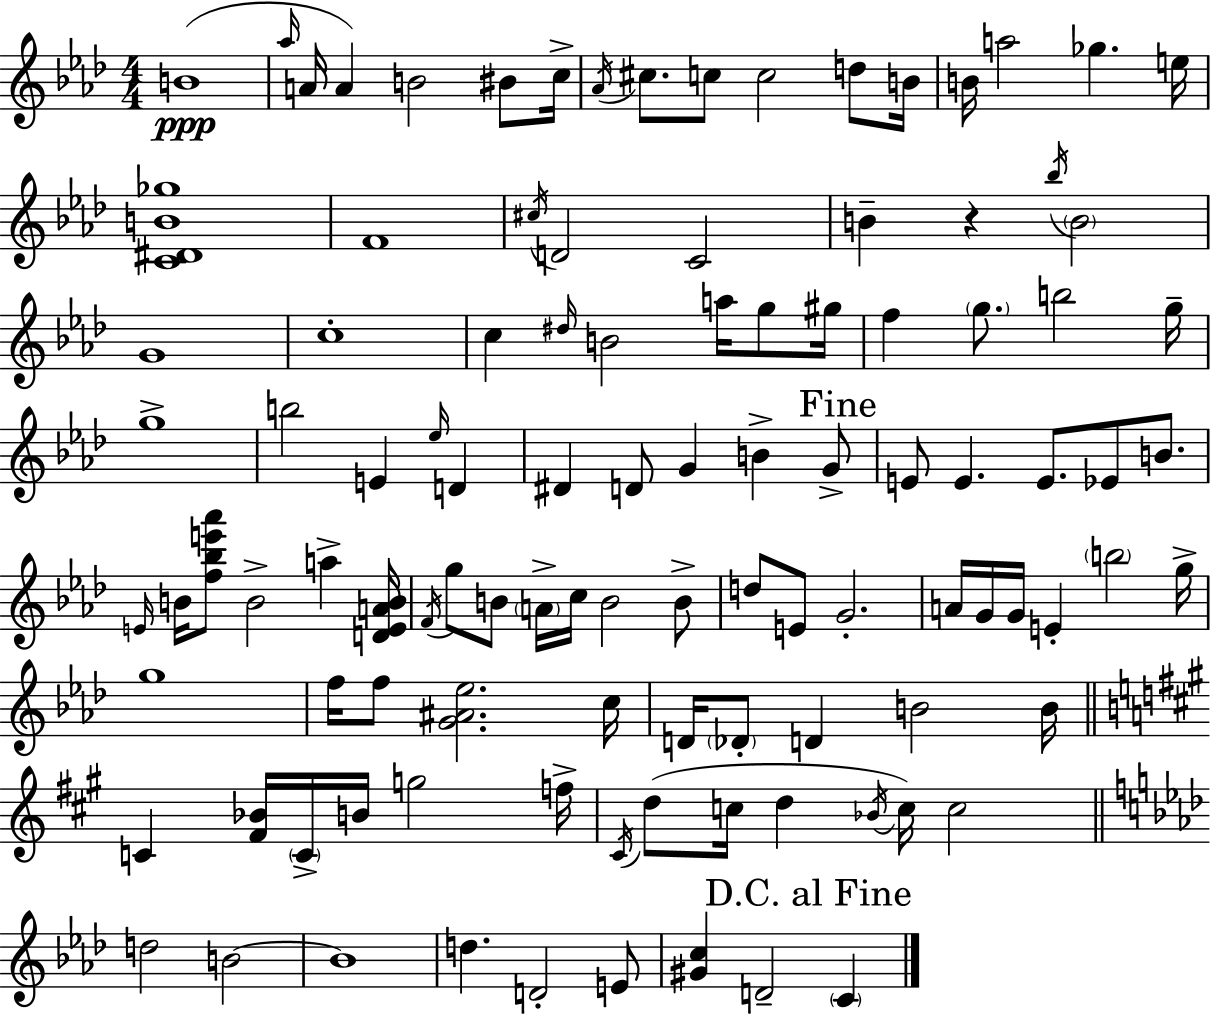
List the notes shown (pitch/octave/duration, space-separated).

B4/w {Ab5/s} A4/s A4/q B4/h B#4/e C5/s {Ab4/s} C#5/e. C5/e C5/h D5/e B4/s B4/s A5/h Gb5/q. E5/s [C4,D#4,B4,Gb5]/w F4/w {C#5/s} D4/h C4/h B4/q R/q {Bb5/s} B4/h G4/w C5/w C5/q {D#5/s} B4/h A5/s G5/e G#5/s F5/q G5/e. B5/h G5/s G5/w B5/h E4/q {Eb5/s} D4/q D#4/q D4/e G4/q B4/q G4/e E4/e E4/q. E4/e. Eb4/e B4/e. {E4/s} B4/s [F5,Bb5,E6,Ab6]/e B4/h A5/q [D4,E4,A4,B4]/s {F4/s} G5/e B4/e A4/s C5/s B4/h B4/e D5/e E4/e G4/h. A4/s G4/s G4/s E4/q B5/h G5/s G5/w F5/s F5/e [G4,A#4,Eb5]/h. C5/s D4/s Db4/e D4/q B4/h B4/s C4/q [F#4,Bb4]/s C4/s B4/s G5/h F5/s {C#4/s} D5/e C5/s D5/q {Bb4/s} C5/s C5/h D5/h B4/h B4/w D5/q. D4/h E4/e [G#4,C5]/q D4/h C4/q